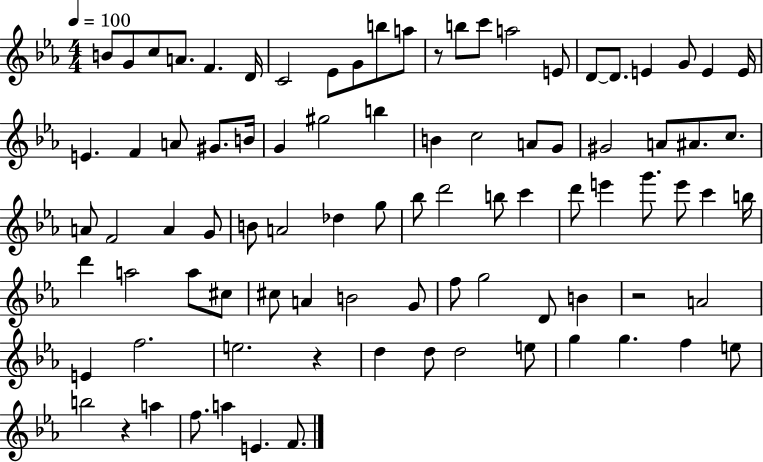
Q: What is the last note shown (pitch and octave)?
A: F4